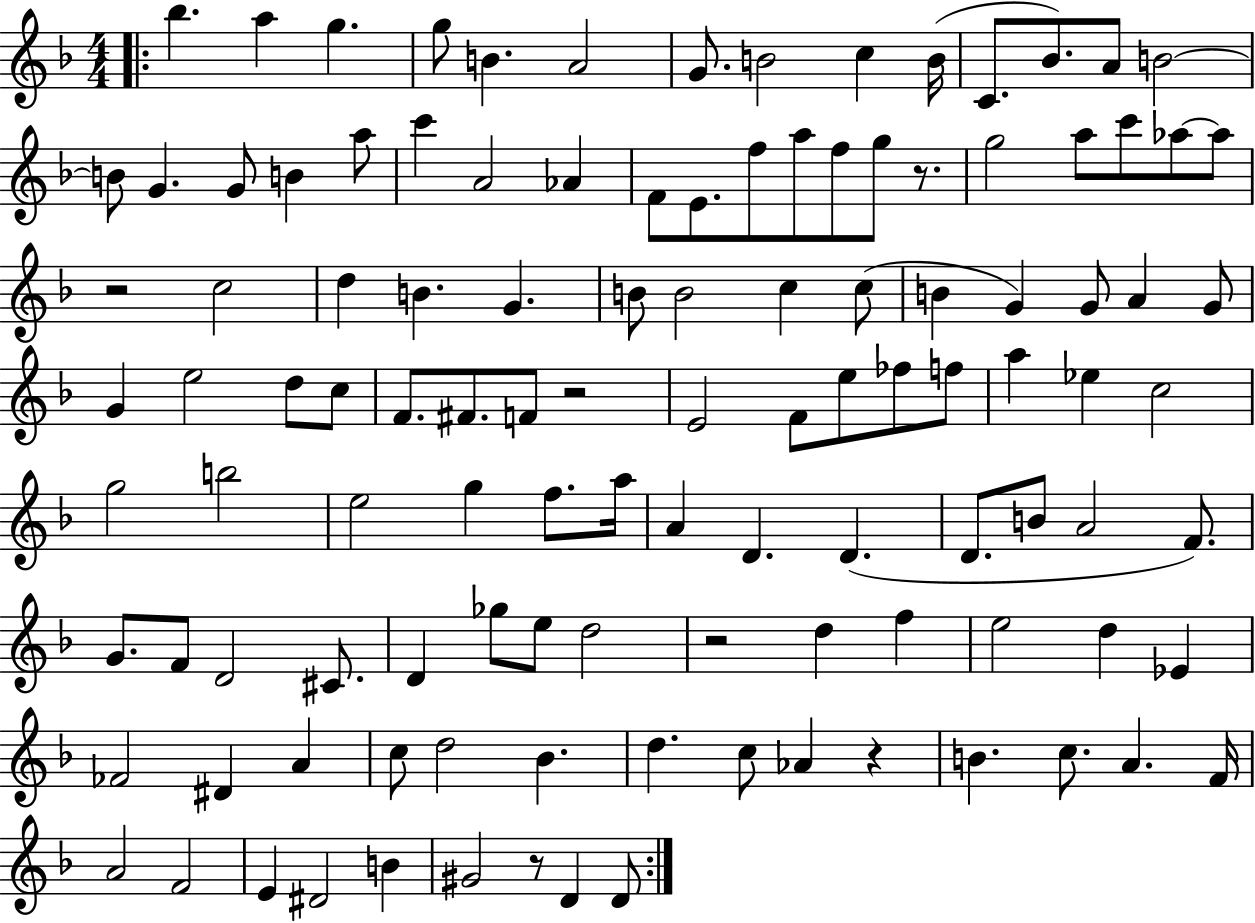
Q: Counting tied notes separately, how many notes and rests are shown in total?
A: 114